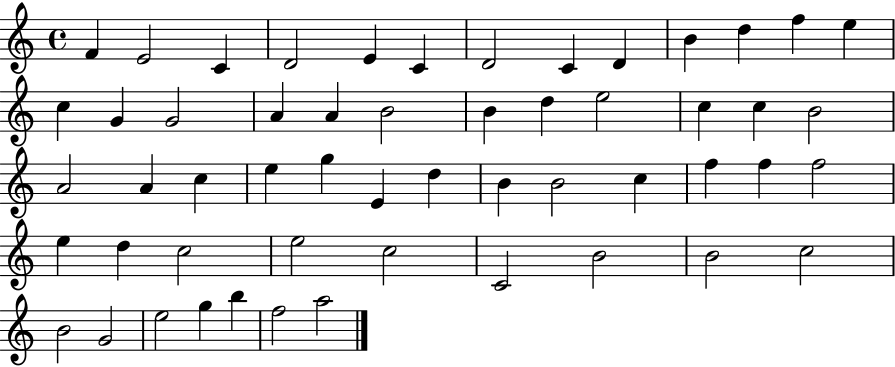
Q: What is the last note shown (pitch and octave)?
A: A5